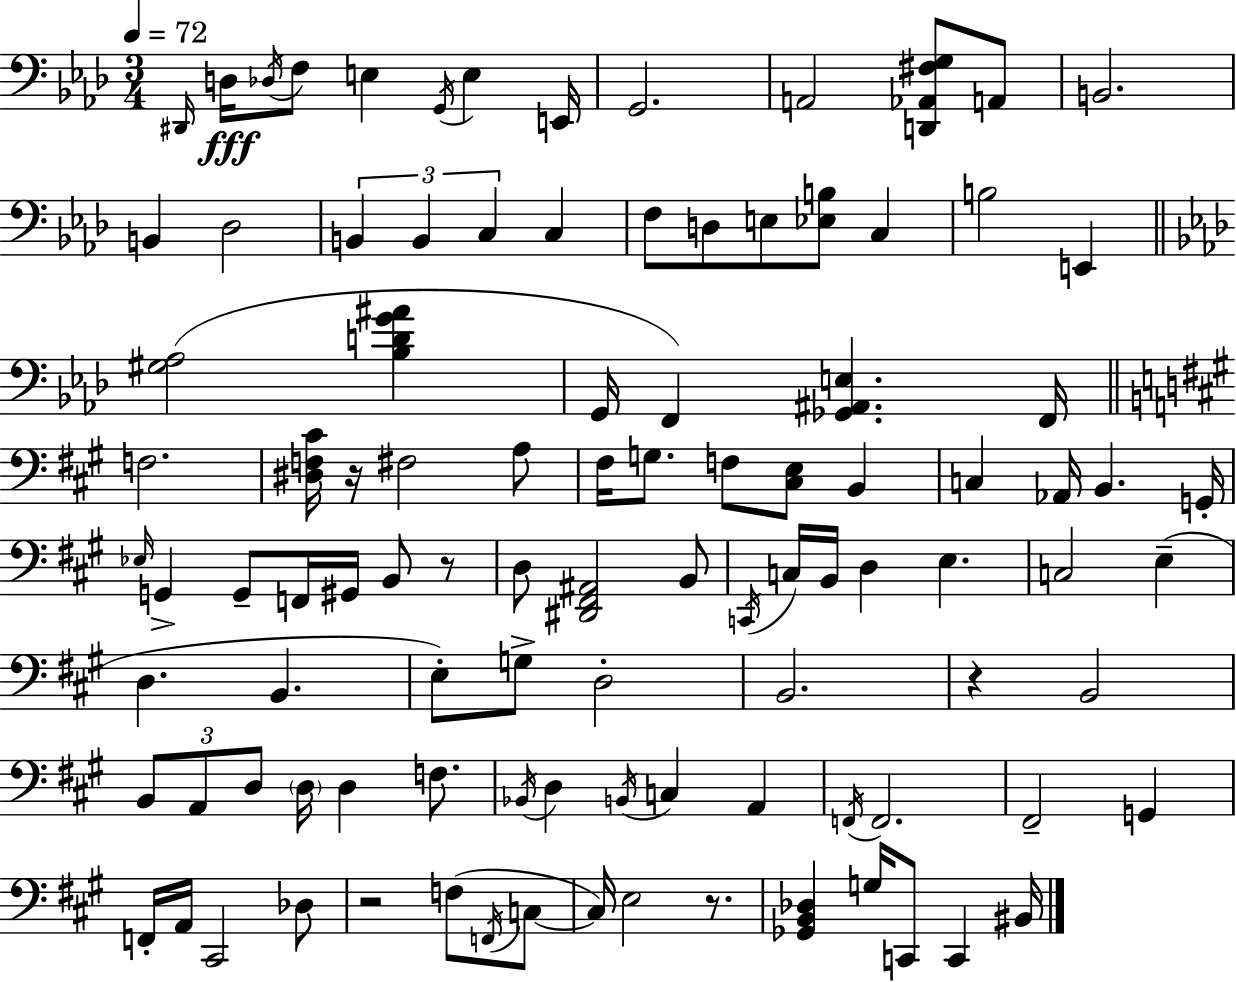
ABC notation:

X:1
T:
M:3/4
L:1/8
Q:1/4=72
K:Ab clef=bass
{^D,,/2} !fff!=D,/2 {/_D,/2} F, =E,2 {/G,,/2} =E,2 =E,,/2 | G,,6 | =A,,4 [=D,,_A,,^F,G,] =A,, | =B,,6 |
=B,,2 D,4 | (3=B,,2 =B,,2 C,2 C,2 | F, =D, =E, [_E,=B,] C,2 | =B,4 =E,,2 ||
K:Fm clef=bass
([^G,A,]4 [B,=D=G^A]2 | G,,/2 F,,2) [_G,,^A,,=E,]3 F,,/2 ||
K:A clef=bass
=F,6 | [^D,=F,C]/2 z/2 ^F,4 A, | F,/2 =G,3/2 =F, [C,E,] B,,2 | =C,2 _A,,/2 B,,3 .=G,,/2 |
{_E,/2} !accent!=G,,2 !tenuto!=G,, =F,,/2 ^G,,/2 B,, z | D, [^D,,F,,^A,,]4 B,, | {/=C,,/2} =C,/2 B,,/2 D,2 E,3 | =C,4 (!tenuto!E,2 |
D,3 B,,3 | .E,) !accent!=G, .D,4 | B,,6 | z2 B,,4 |
(3B,, A,, D, D,/2 D,2 =F,3/2 | {/_B,,/2} D,2 {/=B,,/2} =C,2 A,,2 | {/=F,,/2} =F,,6 | !tenuto!F,,4 =G,,2 |
.=F,,/2 A,,/2 C,,4 _D, | z4 (=F, {/=F,,/2} =C,- | =C,/2) E,4 z3/2 | [_G,,B,,_D,]2 =G,/2 =C,, =C,,2 ^B,,/2 |]